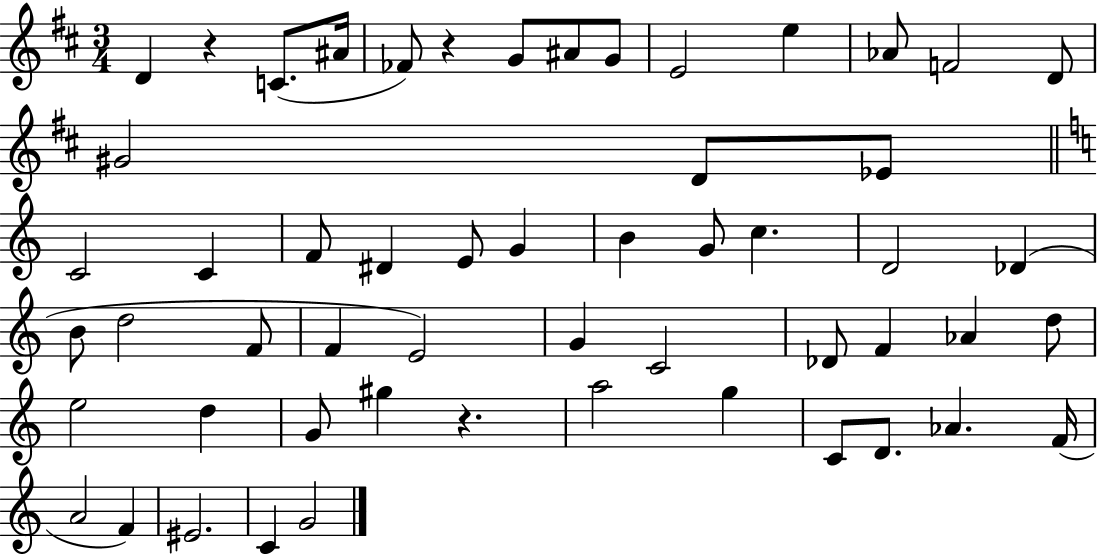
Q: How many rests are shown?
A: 3